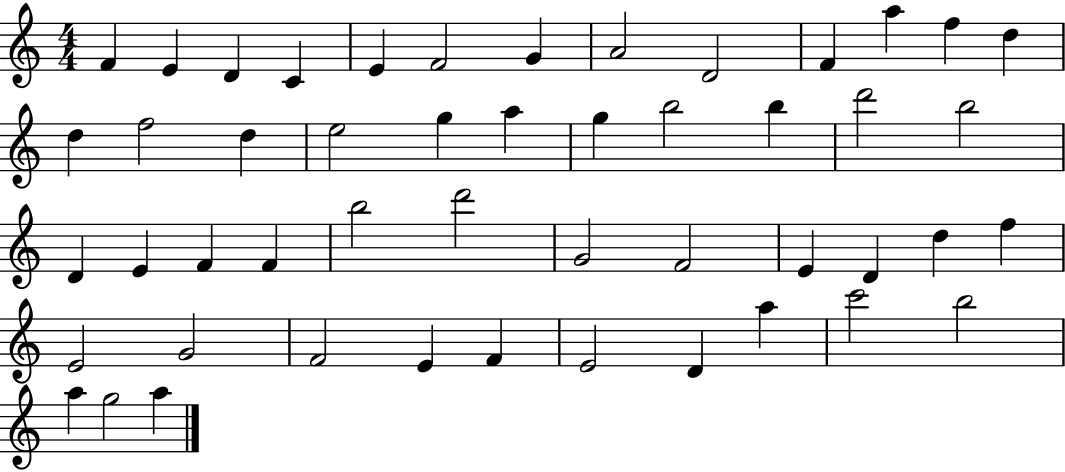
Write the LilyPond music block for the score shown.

{
  \clef treble
  \numericTimeSignature
  \time 4/4
  \key c \major
  f'4 e'4 d'4 c'4 | e'4 f'2 g'4 | a'2 d'2 | f'4 a''4 f''4 d''4 | \break d''4 f''2 d''4 | e''2 g''4 a''4 | g''4 b''2 b''4 | d'''2 b''2 | \break d'4 e'4 f'4 f'4 | b''2 d'''2 | g'2 f'2 | e'4 d'4 d''4 f''4 | \break e'2 g'2 | f'2 e'4 f'4 | e'2 d'4 a''4 | c'''2 b''2 | \break a''4 g''2 a''4 | \bar "|."
}